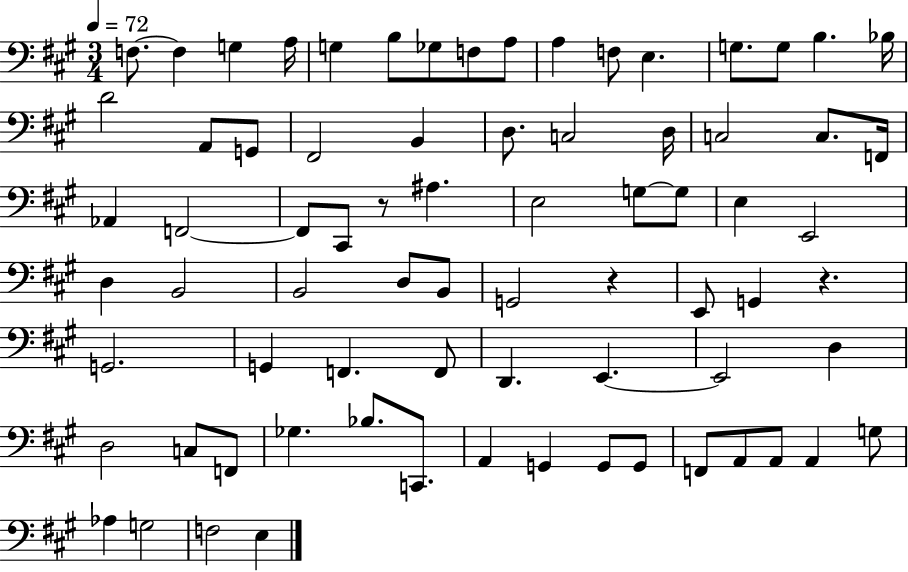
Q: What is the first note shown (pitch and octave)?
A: F3